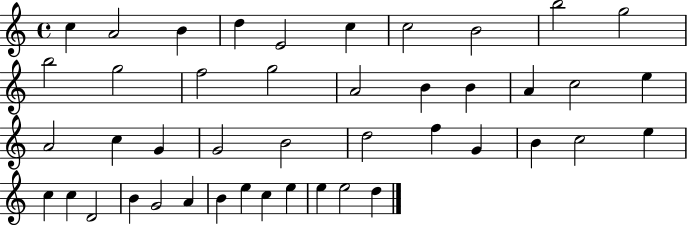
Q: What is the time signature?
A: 4/4